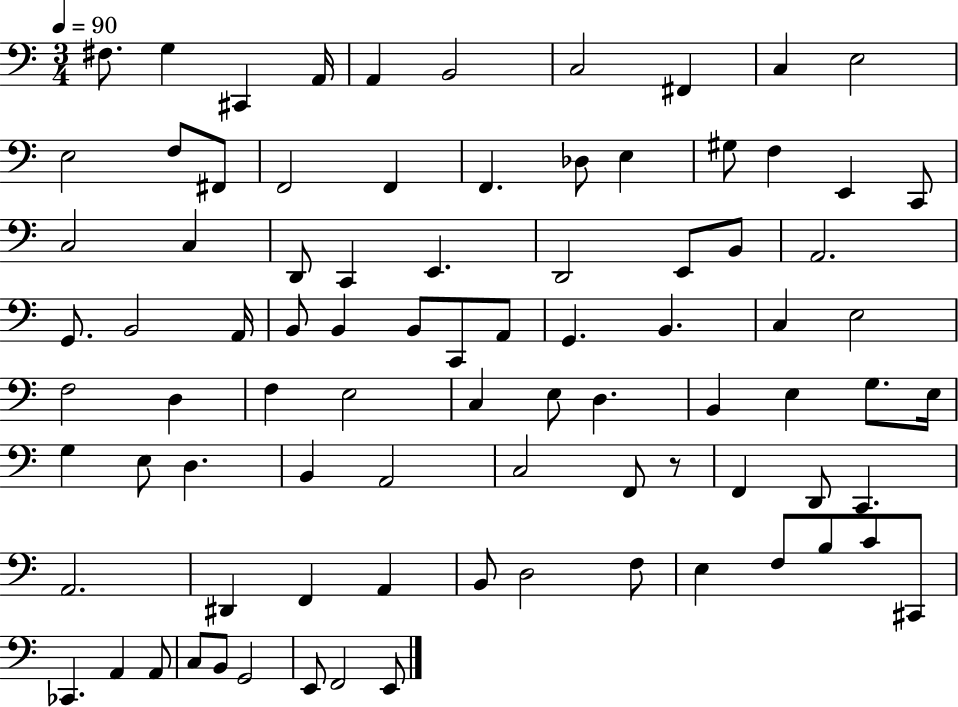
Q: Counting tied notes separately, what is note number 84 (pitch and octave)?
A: F2